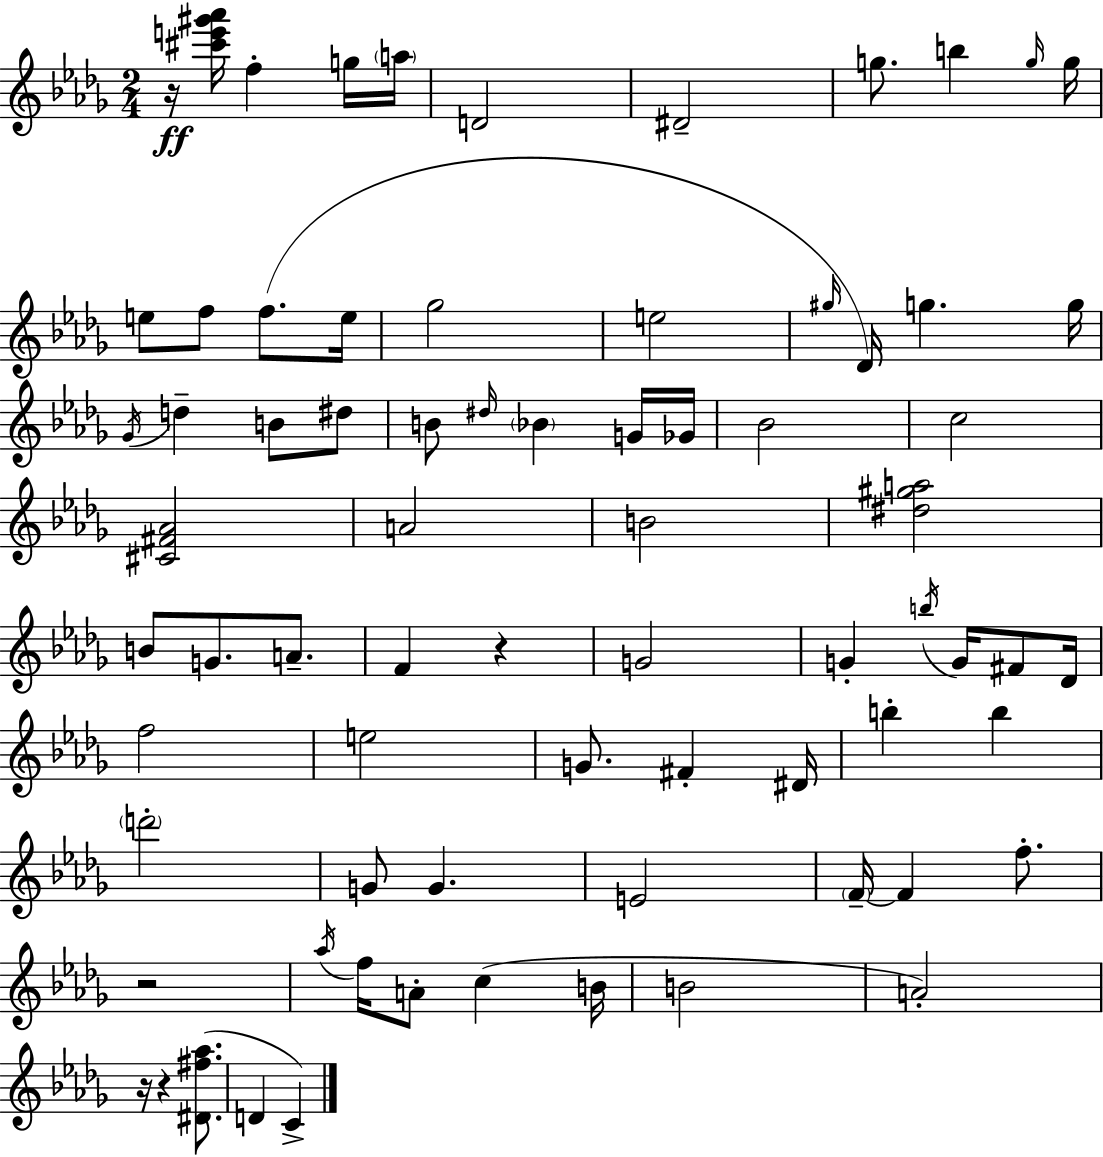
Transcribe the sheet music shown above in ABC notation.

X:1
T:
M:2/4
L:1/8
K:Bbm
!ff!z/2 [^c'=e'^g'a']/2 .f2 =g/2 =a/2 | =D4 | !tenuto!^D4 | =g3/2 =b2 {=g/2} =g/2 |
=e f (f3/2 =e/2 | g4 | =e4 | {^g/2} D/2) =g3 =g/2 |
{/G/2} !tenuto!=d2 =B ^d | =B {^d/2} _B2 =G/2 _G/2 | B4 | c4 |
[^C^FA]4 | =A4 | =B4 | [^d^g=a]4 |
=B =G3/2 !tenuto!=A3/2 | F2 z2 | =G4 | .=G2 {/=b/2} =G/2 ^F D/2 |
f4 | =e4 | =G3/2 .^F2 ^D/2 | .=b2 =b2 |
.=d'4 | =G =G3 | =E4 | !tenuto!F/2- F2 .f3/2 |
z4 | {/a/2} f/2 .=A (c2 =B/2 | =B4 | .=A4) |
z/2 z2 ([^D^fa]3/2 | =D2 !accent!C2) |]